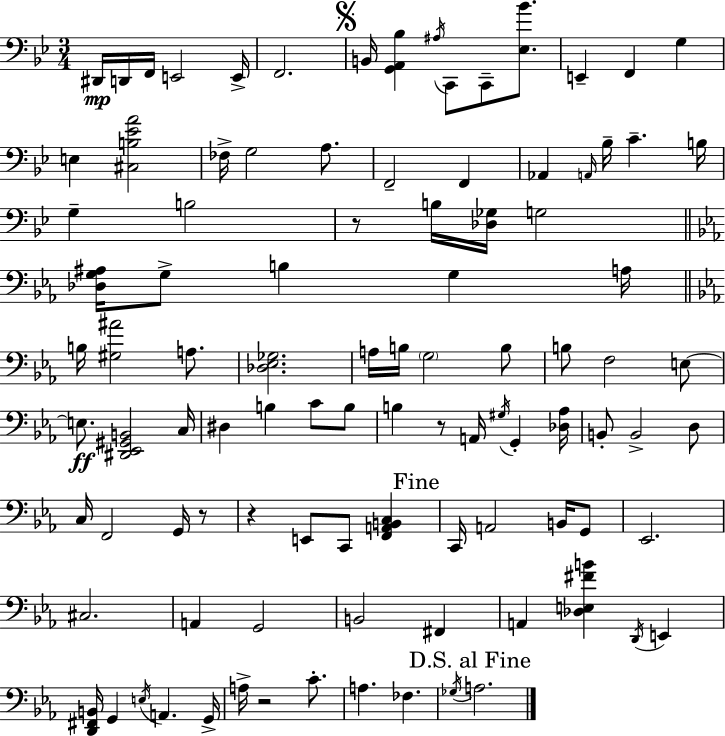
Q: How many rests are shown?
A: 5